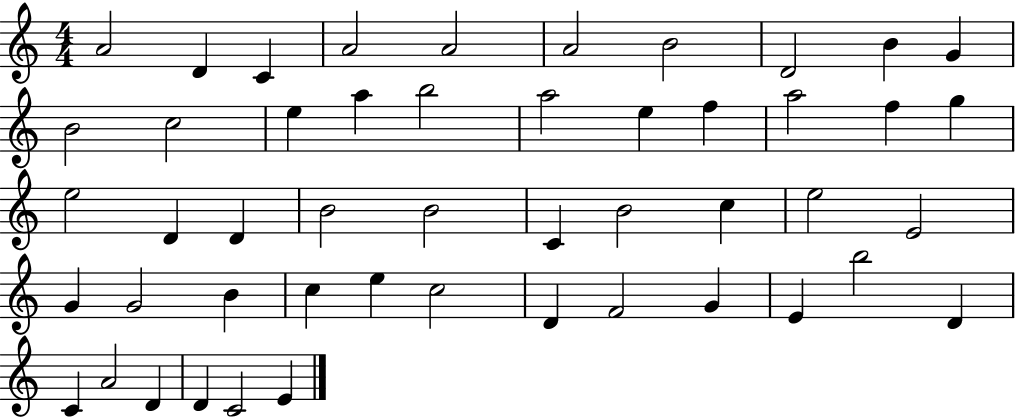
A4/h D4/q C4/q A4/h A4/h A4/h B4/h D4/h B4/q G4/q B4/h C5/h E5/q A5/q B5/h A5/h E5/q F5/q A5/h F5/q G5/q E5/h D4/q D4/q B4/h B4/h C4/q B4/h C5/q E5/h E4/h G4/q G4/h B4/q C5/q E5/q C5/h D4/q F4/h G4/q E4/q B5/h D4/q C4/q A4/h D4/q D4/q C4/h E4/q